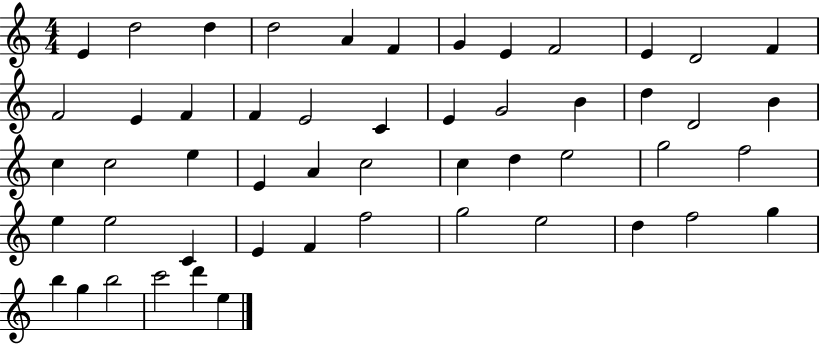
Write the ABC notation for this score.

X:1
T:
M:4/4
L:1/8
K:C
E2 d4 d2 | d4 A2 F2 | G2 E2 F4 | E2 D4 F2 |
F4 E2 F2 | F2 E4 C2 | E2 G4 B2 | d2 D4 B2 |
c2 c4 e2 | E2 A2 c4 | c2 d2 e4 | g4 f4 |
e2 e4 C2 | E2 F2 f4 | g4 e4 | d2 f4 g2 |
b2 g2 b4 | c'4 d'2 e2 |]